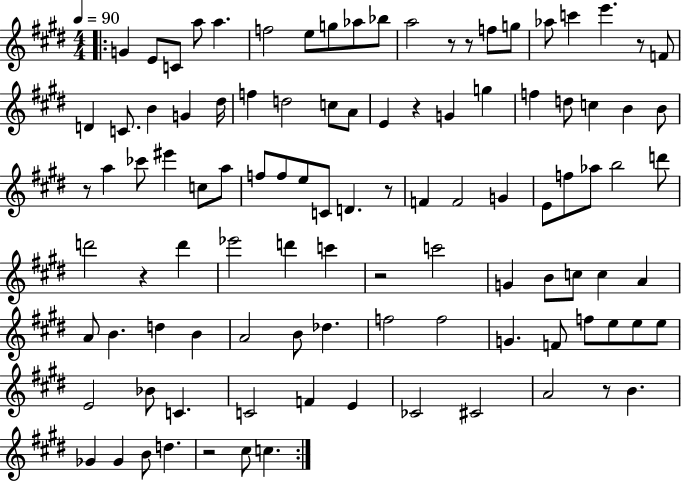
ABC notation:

X:1
T:
M:4/4
L:1/8
Q:1/4=90
K:E
|: =G2 E =C a a3 | =f4 e =g _a _b | a4 z z =f =g | _a =c'2 e'3 z =F |
=D2 =C3/2 B2 =G2 ^d/2 | =f2 =d4 =c A | E2 z2 =G2 =g2 | =f2 =d =c2 B2 B |
z a2 _c' ^e'2 =c a | =f =f e =C =D3 z | =F2 =F4 =G2 | E =f _a b4 =d' |
=d'4 z2 =d'2 | _e'4 =d'2 =c'2 | z4 =c'4 | =G2 B =c =c2 A2 |
A B3 =d2 B2 | A4 B _d3 | =f4 =f4 | =G3 =F =f e e e |
E4 _B =C3 | =C4 =F2 E2 | _C4 ^C4 | A4 z B3 |
_G2 _G2 B =d3 | z4 c =c3 :|